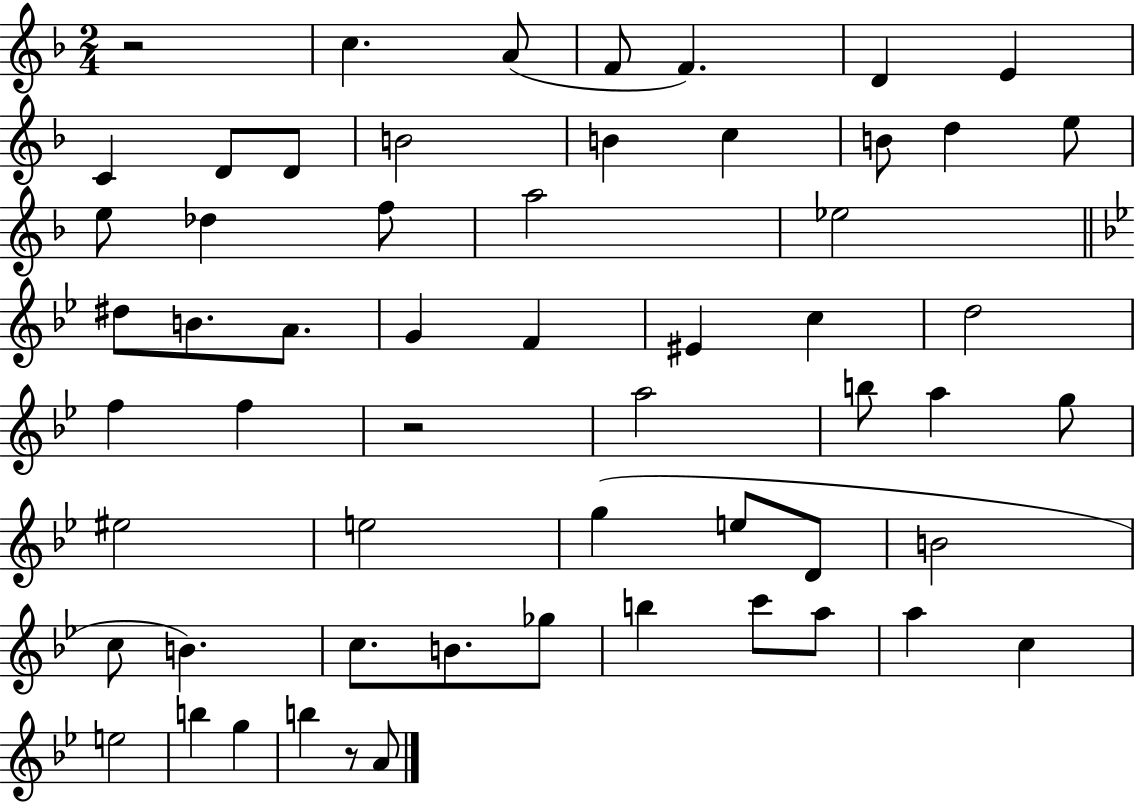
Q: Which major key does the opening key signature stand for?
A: F major